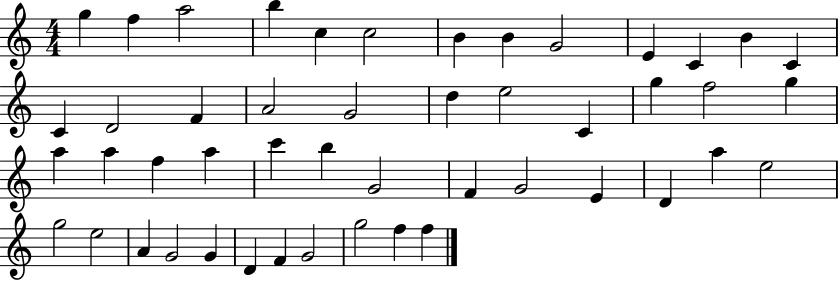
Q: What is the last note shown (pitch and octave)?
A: F5